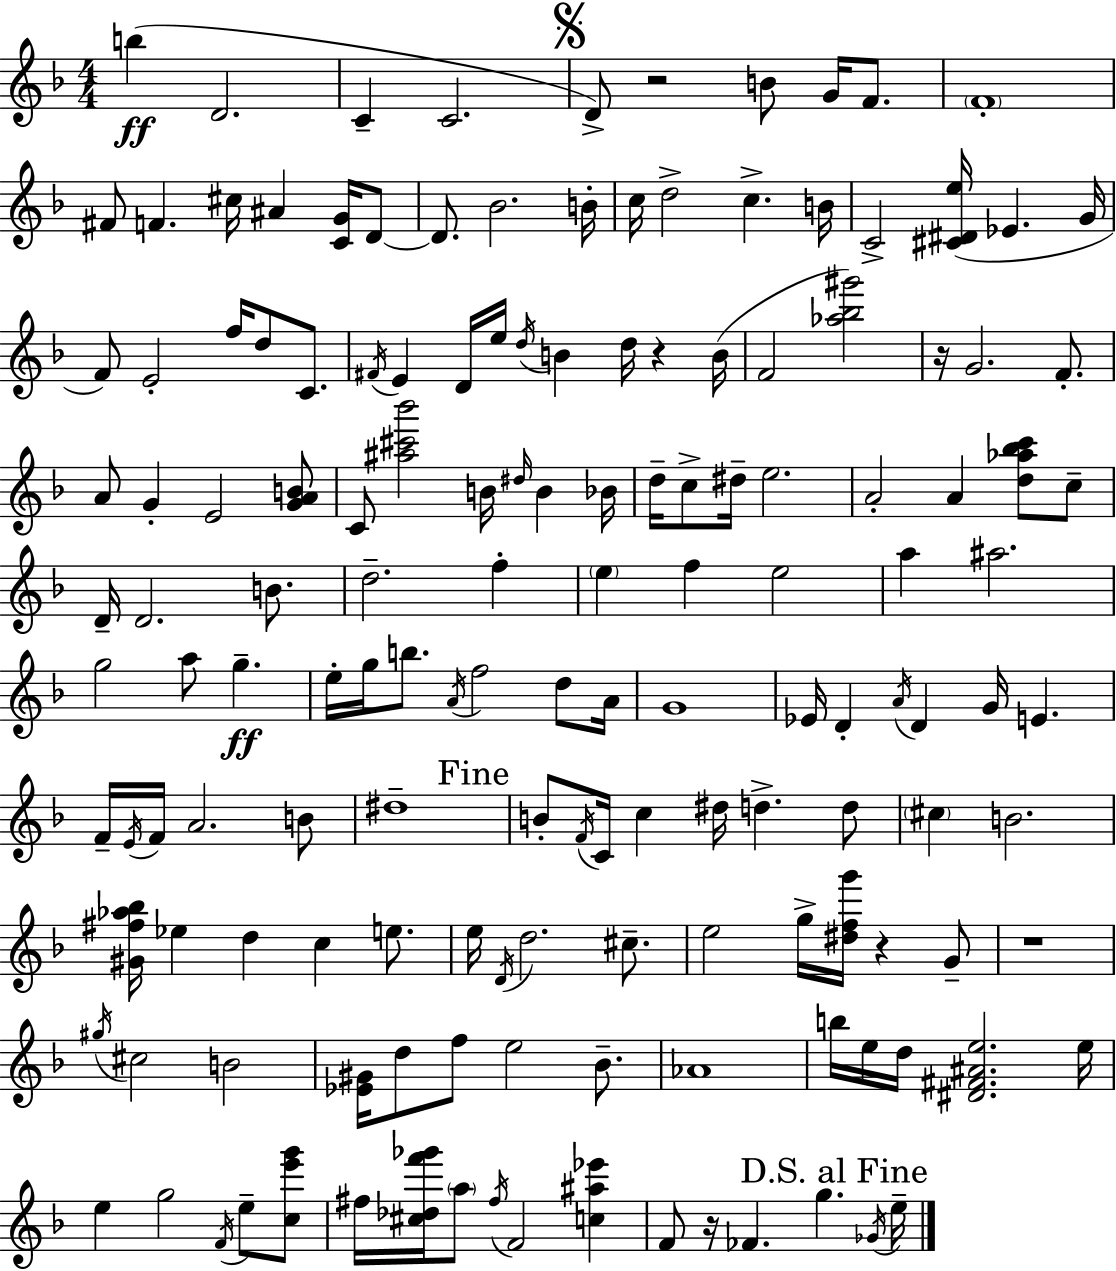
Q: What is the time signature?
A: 4/4